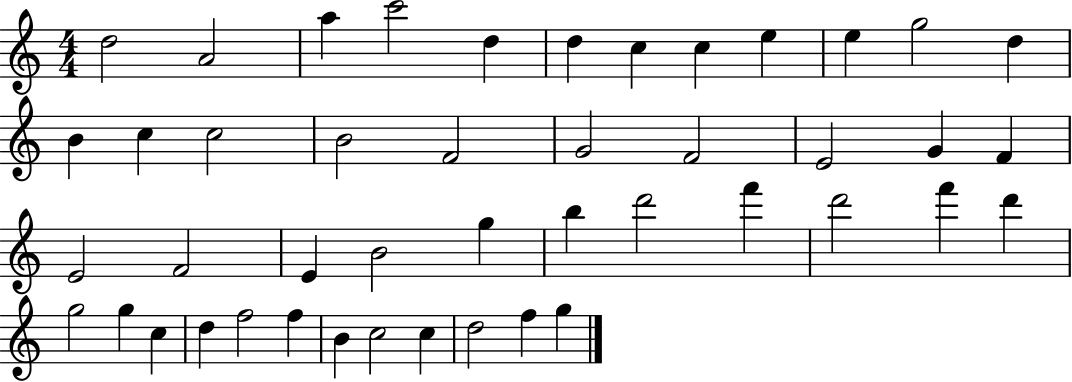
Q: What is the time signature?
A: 4/4